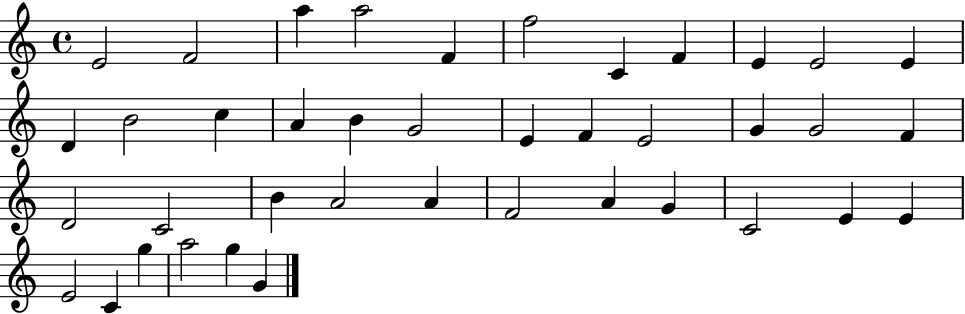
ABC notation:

X:1
T:
M:C
L:1/8
K:C
E4 F4 | a2 a4 F2 | f4 C2 F2 | E2 E4 E2 |
D2 B4 c2 | A2 B2 G4 | E2 F2 E4 | G2 G4 F2 |
D4 C4 | B2 A4 A2 | F4 A2 G2 | C4 E2 E2 |
E4 C2 g2 | a4 g2 G2 |]